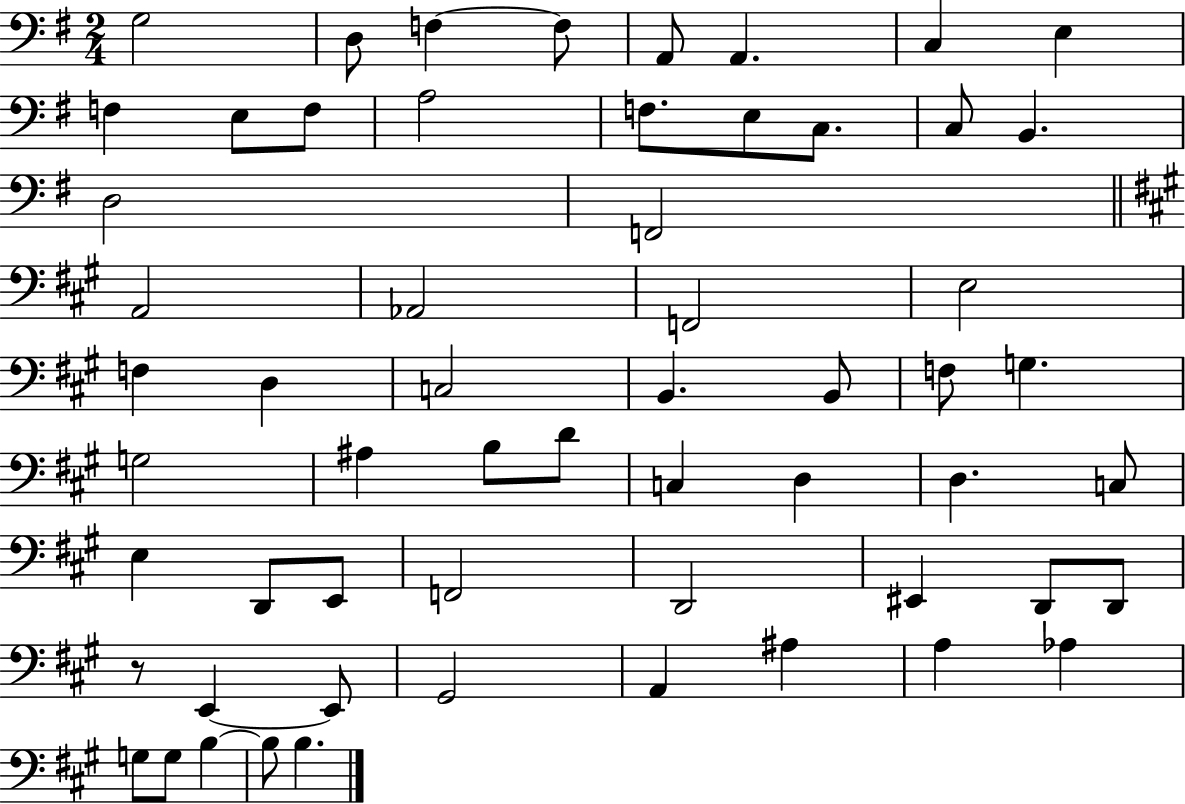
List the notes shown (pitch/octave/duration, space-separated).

G3/h D3/e F3/q F3/e A2/e A2/q. C3/q E3/q F3/q E3/e F3/e A3/h F3/e. E3/e C3/e. C3/e B2/q. D3/h F2/h A2/h Ab2/h F2/h E3/h F3/q D3/q C3/h B2/q. B2/e F3/e G3/q. G3/h A#3/q B3/e D4/e C3/q D3/q D3/q. C3/e E3/q D2/e E2/e F2/h D2/h E#2/q D2/e D2/e R/e E2/q E2/e G#2/h A2/q A#3/q A3/q Ab3/q G3/e G3/e B3/q B3/e B3/q.